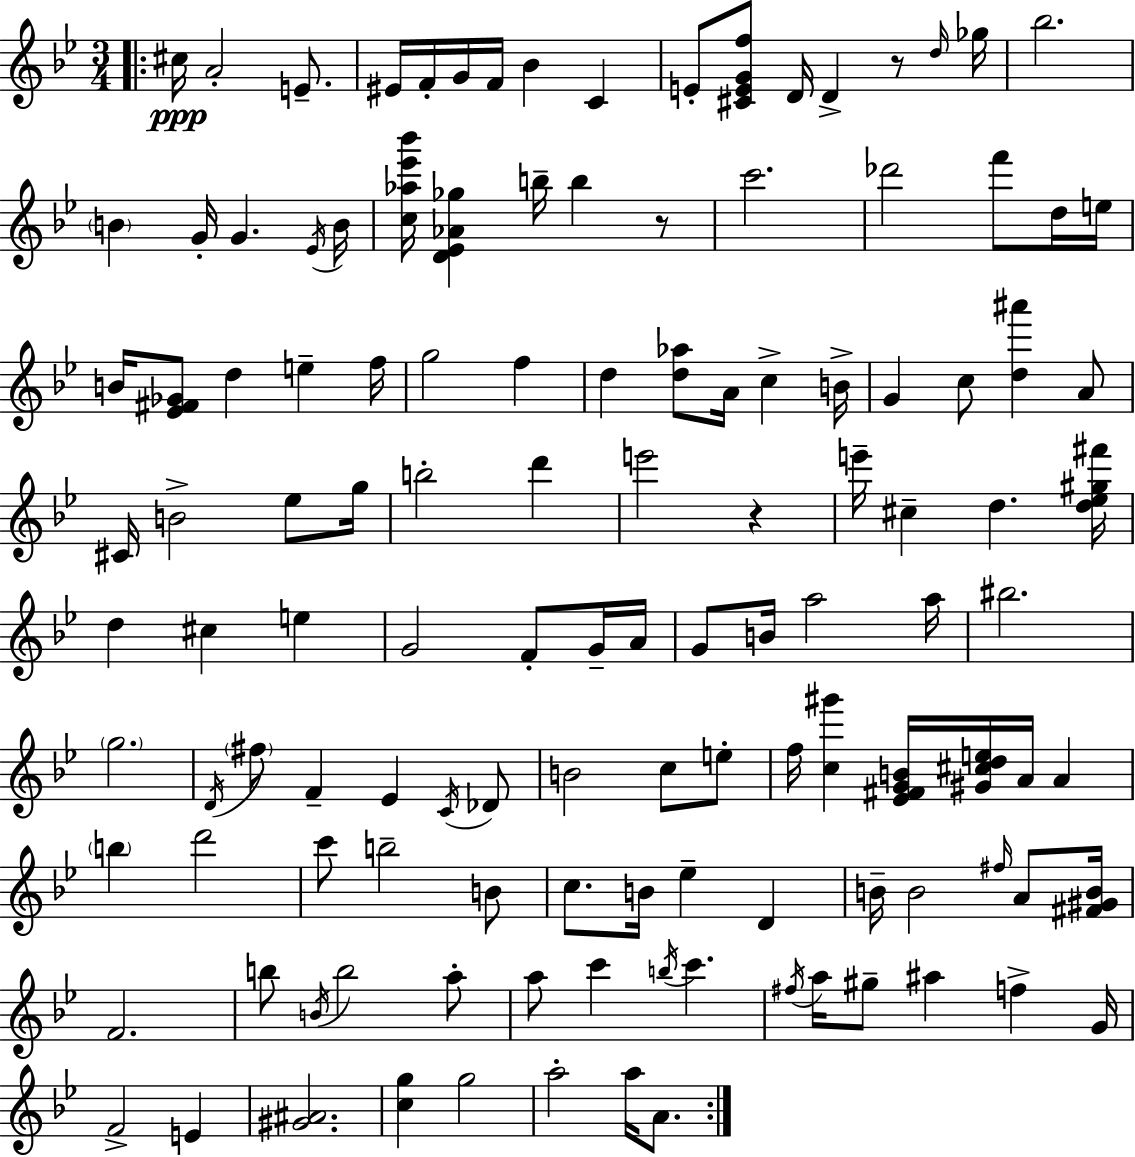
X:1
T:
M:3/4
L:1/8
K:Bb
|: !ppp!^c/2 .A4 !tenuto!=E3/2 | ^E/2 .F/2 G/2 F/2 B2 C2 | .=E [^C=EGf] D/2 !accent!D2 z {d/2} _g/2 | b6 |
=B2 .G/2 G3 {/E/2} =B/2 | [c_ae'b']/2 [DE_A_g]2 !tenuto!=b/2 =b2 z | c'6 | _d'4 f' =d/2 =e/2 |
=B/2 [E^F_G] d2 !tenuto!=e2 =f/2 | g4 f2 | d2 [d_a] =A/2 !accent!c2 !accent!=B/2 | G2 c [d^a']2 =A |
^C/2 !accent!=B4 e g/2 | .=b4 d'2 | =e'4 z2 | !tenuto!=e'/2 !tenuto!^c2 d3 [d_e^g^f']/2 |
d2 ^c2 =e2 | G4 .F !tenuto!G/2 A/2 | G =B/2 a4 a/2 | ^b6 |
g6 | {/D/2} ^f !tenuto!=F2 E2 {/C/2} _D | =B4 c .=e | f/2 [c^g']2 [E^F=G=B]/2 [^G^cd=e]/2 A/2 A2 |
=b2 d'4 | c' !tenuto!=b4 =B | c3/2 =B/2 !tenuto!e2 D2 | !tenuto!=B/2 =B4 {^f/2} A [^F^G=B]/2 |
F6 | =b {/=B/2} =b4 .a | a c'2 {/=b/2} c'3 | {/^f/2} a/2 !tenuto!^g ^a2 !accent!=f2 =G/2 |
!accent!F4 =E2 | [^G^A]6 | [cg]2 g4 | .a4 a/2 A3/2 :|